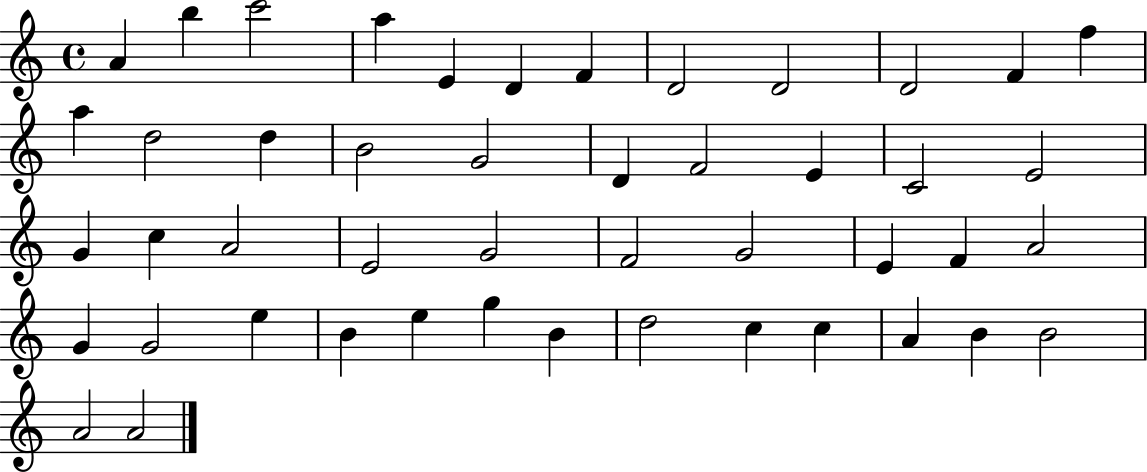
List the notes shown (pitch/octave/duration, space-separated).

A4/q B5/q C6/h A5/q E4/q D4/q F4/q D4/h D4/h D4/h F4/q F5/q A5/q D5/h D5/q B4/h G4/h D4/q F4/h E4/q C4/h E4/h G4/q C5/q A4/h E4/h G4/h F4/h G4/h E4/q F4/q A4/h G4/q G4/h E5/q B4/q E5/q G5/q B4/q D5/h C5/q C5/q A4/q B4/q B4/h A4/h A4/h